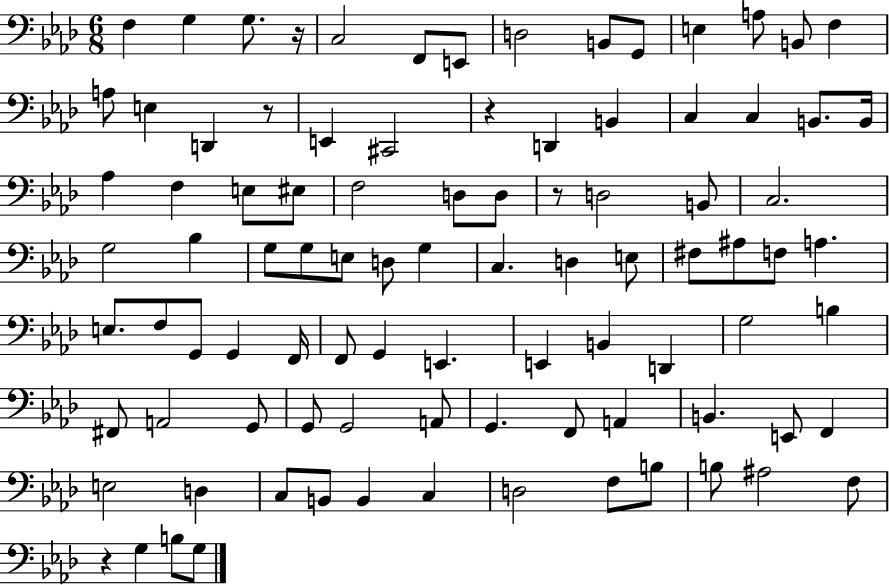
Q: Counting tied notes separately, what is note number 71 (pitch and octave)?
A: B2